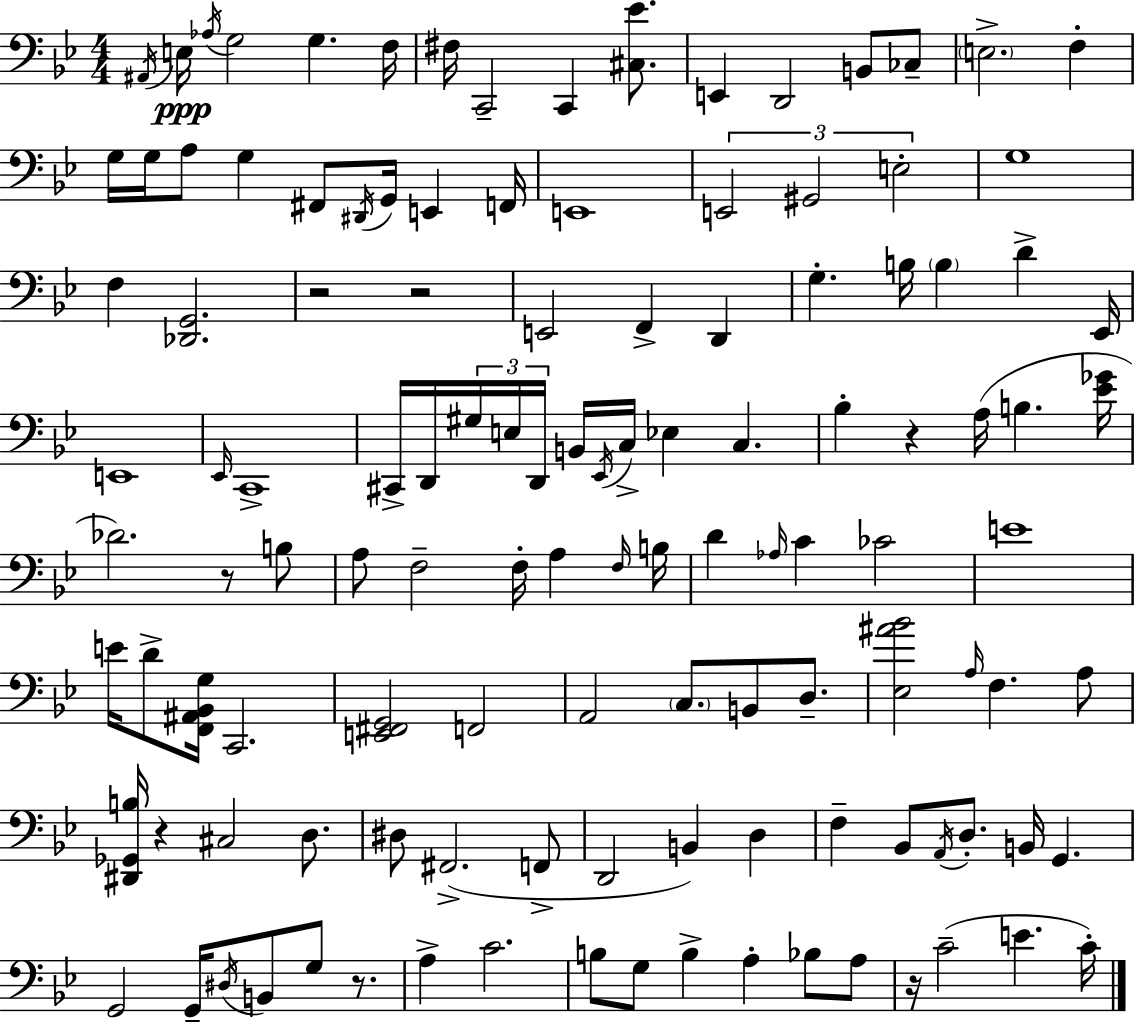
{
  \clef bass
  \numericTimeSignature
  \time 4/4
  \key bes \major
  \acciaccatura { ais,16 }\ppp e16 \acciaccatura { aes16 } g2 g4. f16 | fis16 c,2-- c,4 <cis ees'>8. | e,4 d,2 b,8 ces8-- | \parenthesize e2.-> f4-. | \break g16 g16 a8 g4 fis,8 \acciaccatura { dis,16 } g,16 e,4 f,16 | e,1 | \tuplet 3/2 { e,2 gis,2 e2-. } | g1 | \break f4 <des, g,>2. | r2 r2 | e,2 f,4-> d,4 | g4.-. b16 \parenthesize b4 d'4-> ees,16 | \break e,1 | \grace { ees,16 } c,1-> | cis,16-> d,16 \tuplet 3/2 { gis16 e16 d,16 } b,16 \acciaccatura { ees,16 } c16-> ees4 c4. | bes4-. r4 a16( b4. <ees' ges'>16 | \break des'2.) r8 b8 | a8 f2-- f16-. a4 \grace { f16 } b16 | d'4 \grace { aes16 } c'4 ces'2 | e'1 | \break e'16 d'8-> <f, ais, bes, g>16 c,2. | <e, fis, g,>2 f,2 | a,2 \parenthesize c8. b,8 d8.-- | <ees ais' bes'>2 \grace { a16 } f4. a8 | \break <dis, ges, b>16 r4 cis2 d8. | dis8 fis,2.->( f,8-> | d,2 b,4) d4 | f4-- bes,8 \acciaccatura { a,16 } d8.-. b,16 g,4. | \break g,2 g,16-- \acciaccatura { dis16 } b,8 g8 r8. | a4-> c'2. | b8 g8 b4-> a4-. bes8 a8 | r16 c'2--( e'4. c'16-.) | \break \bar "|."
}